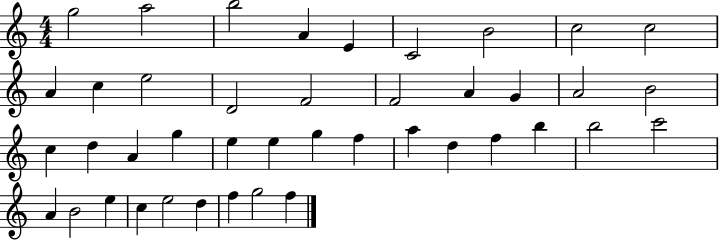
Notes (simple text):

G5/h A5/h B5/h A4/q E4/q C4/h B4/h C5/h C5/h A4/q C5/q E5/h D4/h F4/h F4/h A4/q G4/q A4/h B4/h C5/q D5/q A4/q G5/q E5/q E5/q G5/q F5/q A5/q D5/q F5/q B5/q B5/h C6/h A4/q B4/h E5/q C5/q E5/h D5/q F5/q G5/h F5/q